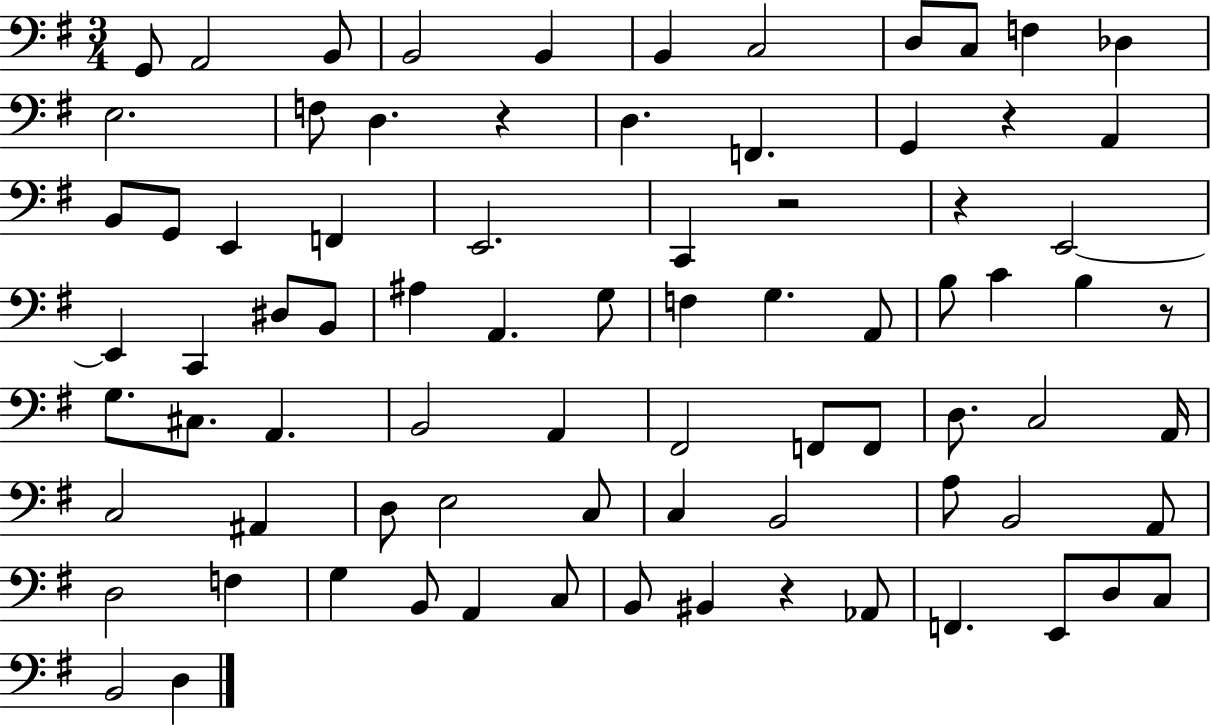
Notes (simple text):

G2/e A2/h B2/e B2/h B2/q B2/q C3/h D3/e C3/e F3/q Db3/q E3/h. F3/e D3/q. R/q D3/q. F2/q. G2/q R/q A2/q B2/e G2/e E2/q F2/q E2/h. C2/q R/h R/q E2/h E2/q C2/q D#3/e B2/e A#3/q A2/q. G3/e F3/q G3/q. A2/e B3/e C4/q B3/q R/e G3/e. C#3/e. A2/q. B2/h A2/q F#2/h F2/e F2/e D3/e. C3/h A2/s C3/h A#2/q D3/e E3/h C3/e C3/q B2/h A3/e B2/h A2/e D3/h F3/q G3/q B2/e A2/q C3/e B2/e B#2/q R/q Ab2/e F2/q. E2/e D3/e C3/e B2/h D3/q